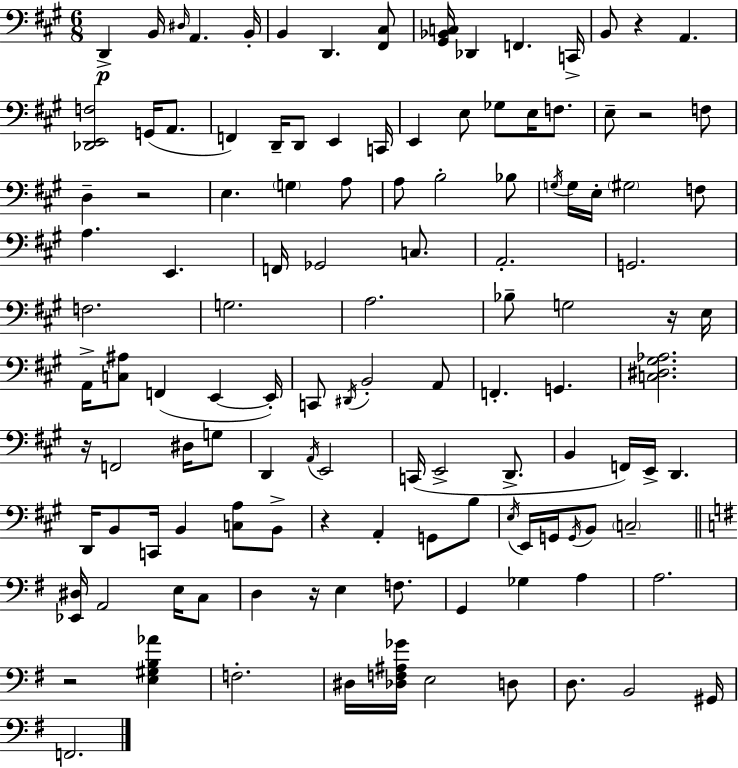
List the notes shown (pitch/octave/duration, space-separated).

D2/q B2/s {D#3/s} A2/q. B2/s B2/q D2/q. [F#2,C#3]/e [G#2,Bb2,C3]/s Db2/q F2/q. C2/s B2/e R/q A2/q. [Db2,E2,F3]/h G2/s A2/e. F2/q D2/s D2/e E2/q C2/s E2/q E3/e Gb3/e E3/s F3/e. E3/e R/h F3/e D3/q R/h E3/q. G3/q A3/e A3/e B3/h Bb3/e {G3/s} G3/s E3/s G#3/h F3/e A3/q. E2/q. F2/s Gb2/h C3/e. A2/h. G2/h. F3/h. G3/h. A3/h. Bb3/e G3/h R/s E3/s A2/s [C3,A#3]/e F2/q E2/q E2/s C2/e {D#2/s} B2/h A2/e F2/q. G2/q. [C3,D#3,G#3,Ab3]/h. R/s F2/h D#3/s G3/e D2/q {A2/s} E2/h C2/s E2/h D2/e. B2/q F2/s E2/s D2/q. D2/s B2/e C2/s B2/q [C3,A3]/e B2/e R/q A2/q G2/e B3/e {E3/s} E2/s G2/s {G2/s} B2/e C3/h [Eb2,D#3]/s A2/h E3/s C3/e D3/q R/s E3/q F3/e. G2/q Gb3/q A3/q A3/h. R/h [E3,G#3,B3,Ab4]/q F3/h. D#3/s [Db3,F3,A#3,Gb4]/s E3/h D3/e D3/e. B2/h G#2/s F2/h.